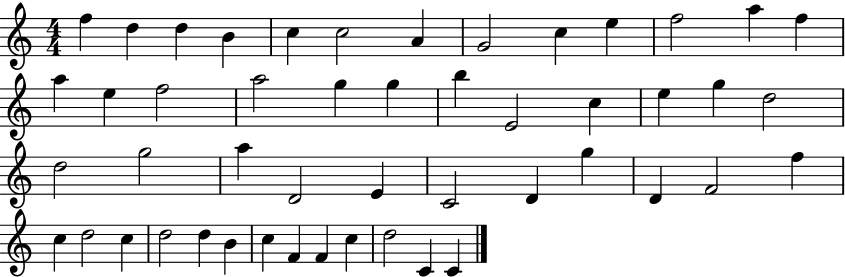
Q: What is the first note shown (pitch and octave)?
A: F5